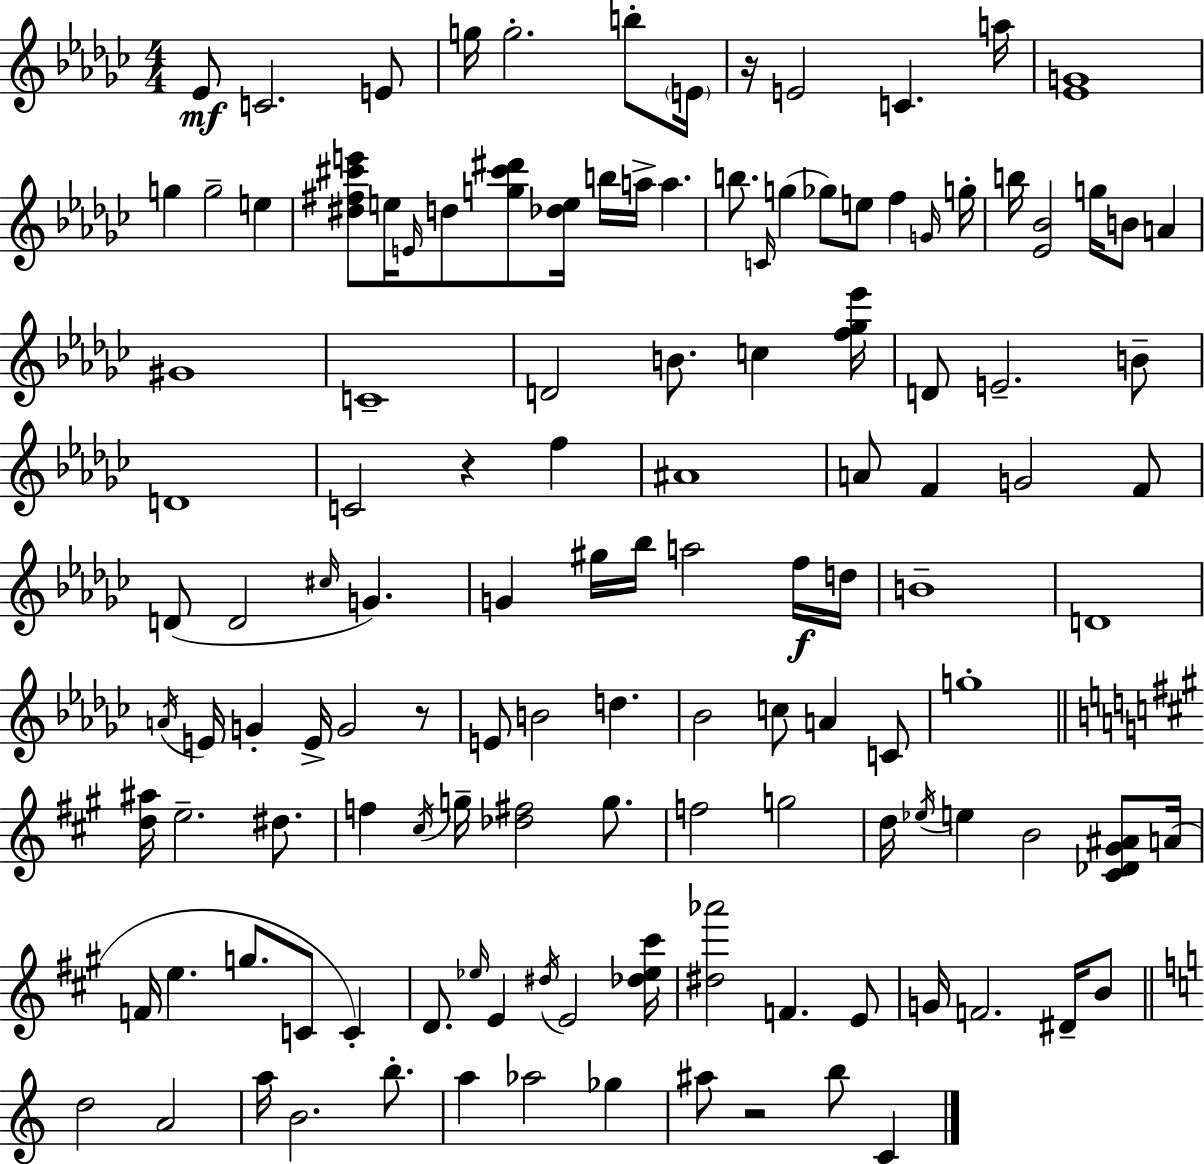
{
  \clef treble
  \numericTimeSignature
  \time 4/4
  \key ees \minor
  ees'8\mf c'2. e'8 | g''16 g''2.-. b''8-. \parenthesize e'16 | r16 e'2 c'4. a''16 | <ees' g'>1 | \break g''4 g''2-- e''4 | <dis'' fis'' cis''' e'''>8 e''16 \grace { e'16 } d''8 <g'' cis''' dis'''>8 <des'' e''>16 b''16 a''16-> a''4. | b''8. \grace { c'16 }( g''4 ges''8) e''8 f''4 \grace { g'16 } g''16-. | b''16 <ees' bes'>2 g''16 b'8 a'4 | \break gis'1 | c'1-- | d'2 b'8. c''4 <f'' ges'' ees'''>16 | d'8 e'2.-- b'8-- | \break d'1 | c'2 r4 f''4 | ais'1 | a'8 f'4 g'2 f'8 | \break d'8( d'2 \grace { cis''16 } g'4.) | g'4 gis''16 bes''16 a''2 f''16\f d''16 | b'1-- | d'1 | \break \acciaccatura { a'16 } e'16 g'4-. e'16-> g'2 r8 | e'8 b'2 d''4. | bes'2 c''8 a'4 c'8 | g''1-. | \break \bar "||" \break \key a \major <d'' ais''>16 e''2.-- dis''8. | f''4 \acciaccatura { cis''16 } g''16-- <des'' fis''>2 g''8. | f''2 g''2 | d''16 \acciaccatura { ees''16 } e''4 b'2 <cis' des' gis' ais'>8 a'16( | \break f'16 e''4. g''8. c'8 c'4-.) | d'8. \grace { ees''16 } e'4 \acciaccatura { dis''16 } e'2 <des'' ees'' cis'''>16 | <dis'' aes'''>2 f'4. e'8 | g'16 f'2. dis'16-- b'8 | \break \bar "||" \break \key c \major d''2 a'2 | a''16 b'2. b''8.-. | a''4 aes''2 ges''4 | ais''8 r2 b''8 c'4 | \break \bar "|."
}